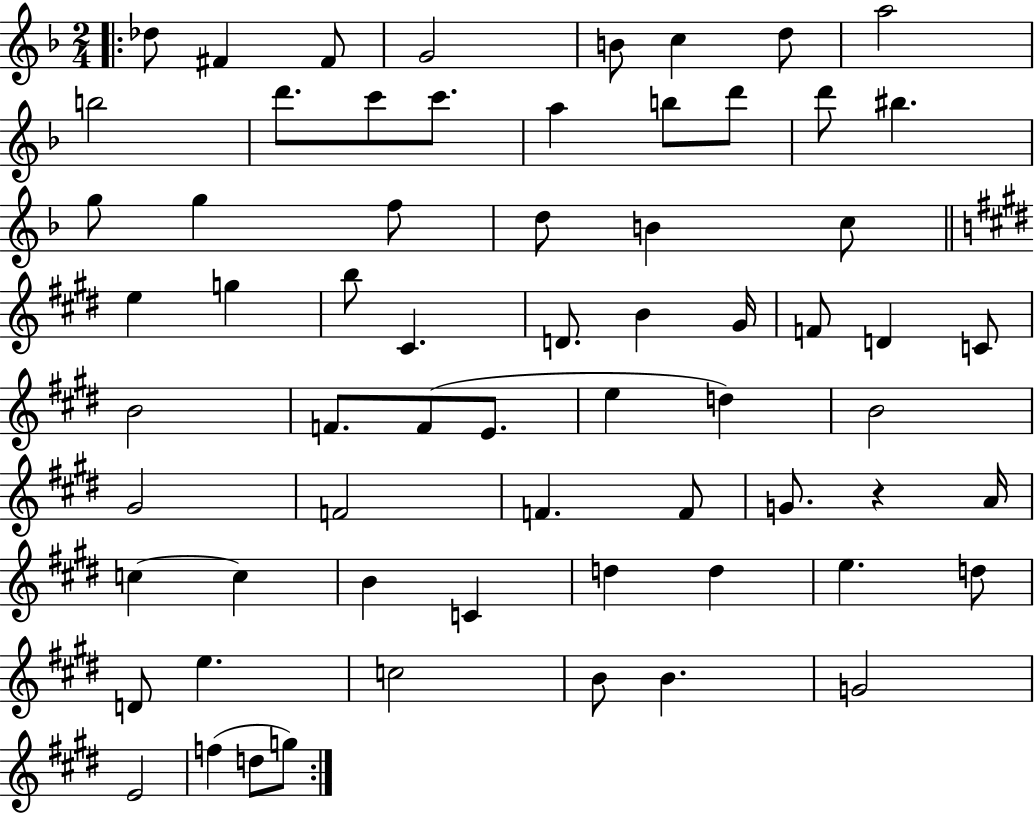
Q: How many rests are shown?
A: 1